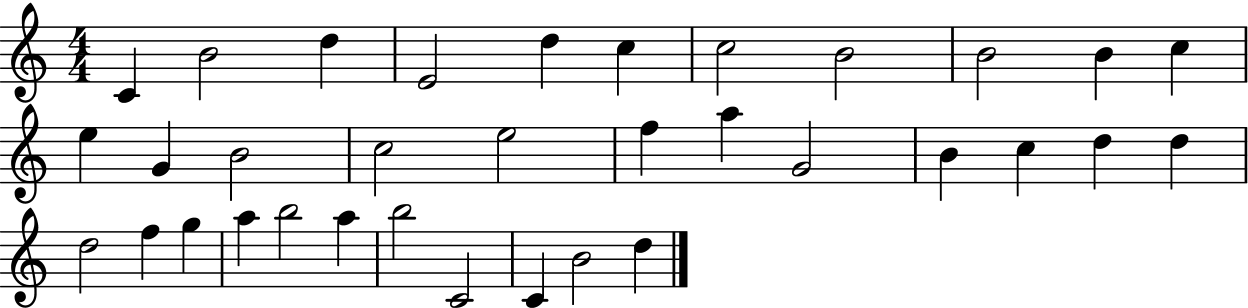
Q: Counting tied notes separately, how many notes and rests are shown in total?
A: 34